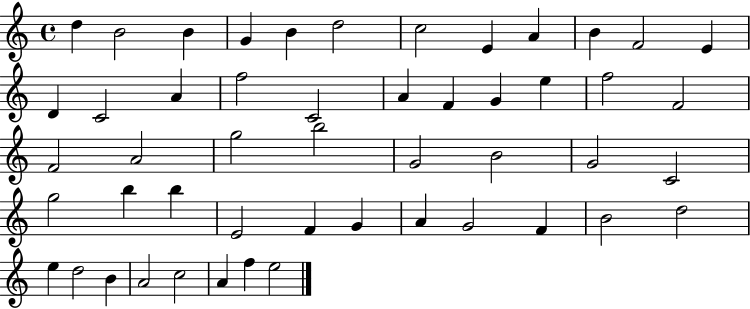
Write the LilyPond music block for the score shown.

{
  \clef treble
  \time 4/4
  \defaultTimeSignature
  \key c \major
  d''4 b'2 b'4 | g'4 b'4 d''2 | c''2 e'4 a'4 | b'4 f'2 e'4 | \break d'4 c'2 a'4 | f''2 c'2 | a'4 f'4 g'4 e''4 | f''2 f'2 | \break f'2 a'2 | g''2 b''2 | g'2 b'2 | g'2 c'2 | \break g''2 b''4 b''4 | e'2 f'4 g'4 | a'4 g'2 f'4 | b'2 d''2 | \break e''4 d''2 b'4 | a'2 c''2 | a'4 f''4 e''2 | \bar "|."
}